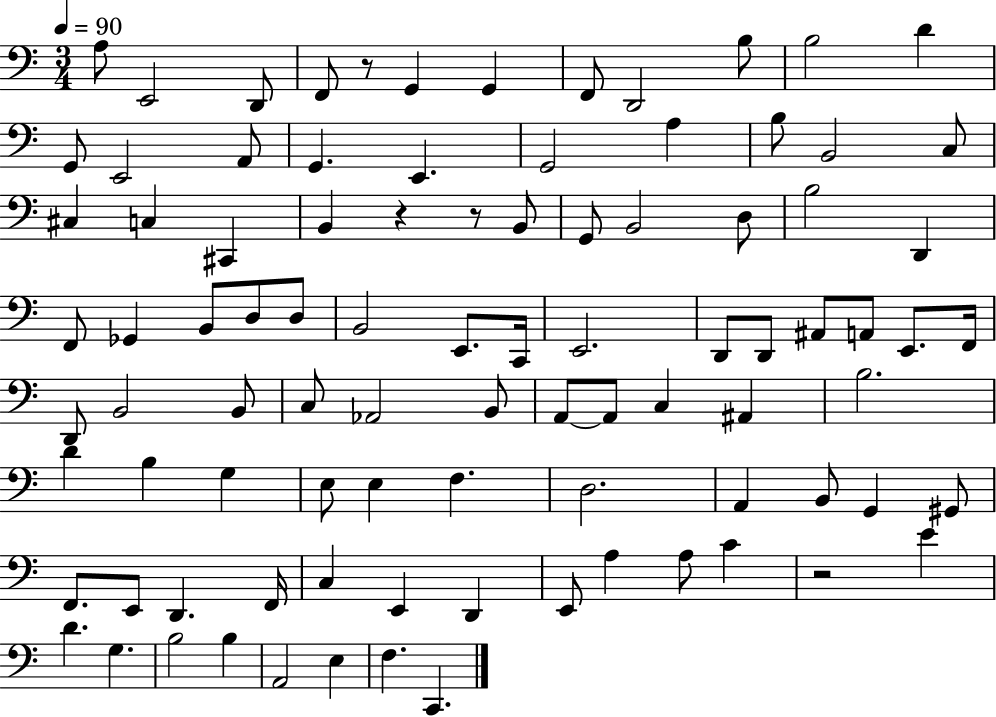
A3/e E2/h D2/e F2/e R/e G2/q G2/q F2/e D2/h B3/e B3/h D4/q G2/e E2/h A2/e G2/q. E2/q. G2/h A3/q B3/e B2/h C3/e C#3/q C3/q C#2/q B2/q R/q R/e B2/e G2/e B2/h D3/e B3/h D2/q F2/e Gb2/q B2/e D3/e D3/e B2/h E2/e. C2/s E2/h. D2/e D2/e A#2/e A2/e E2/e. F2/s D2/e B2/h B2/e C3/e Ab2/h B2/e A2/e A2/e C3/q A#2/q B3/h. D4/q B3/q G3/q E3/e E3/q F3/q. D3/h. A2/q B2/e G2/q G#2/e F2/e. E2/e D2/q. F2/s C3/q E2/q D2/q E2/e A3/q A3/e C4/q R/h E4/q D4/q. G3/q. B3/h B3/q A2/h E3/q F3/q. C2/q.